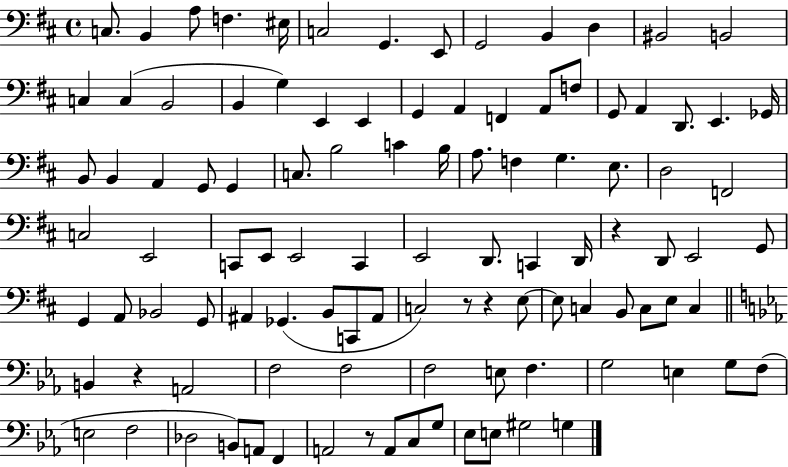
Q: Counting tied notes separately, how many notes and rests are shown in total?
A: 105